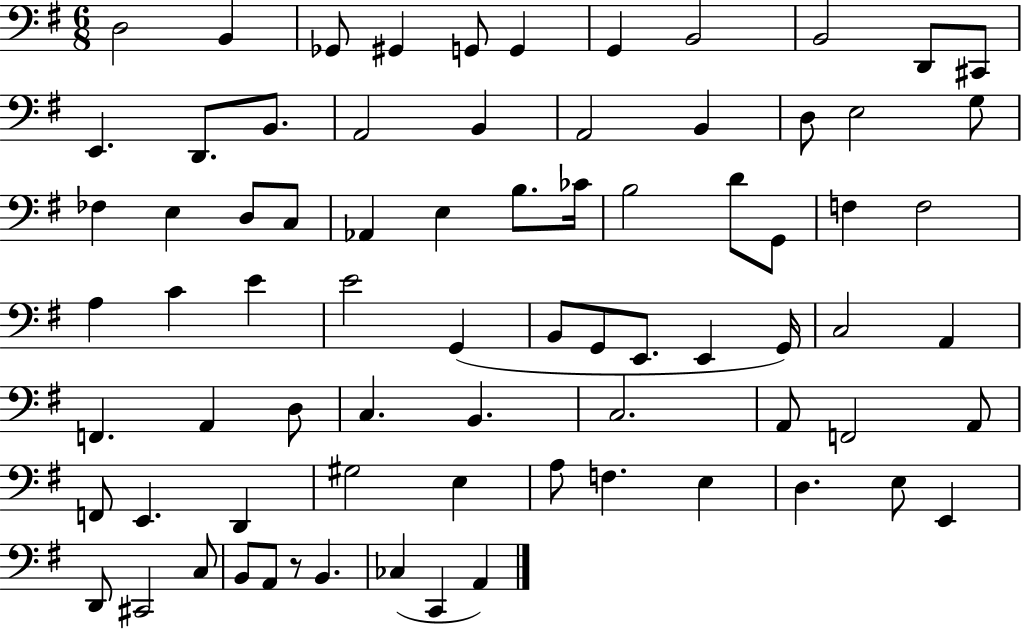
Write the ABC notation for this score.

X:1
T:
M:6/8
L:1/8
K:G clef=bass
D,4 B,,2 | _G,, ^G,,2 =G,, =G,,2 | G,,2 B,,4 | B,,4 D,, ^C,, |
E,,3 D,,3/2 B,,3/2 | A,,4 B,,2 | A,,4 B,,2 | D, E,4 G, |
_F,2 E,2 D, C, | _A,,2 E,2 B,3/2 _C/2 | B,4 D G,, | =F,2 =F,4 |
A,2 C2 E2 | E4 (G,,2 | B,, G,, E,,3/2 E,,2 G,,/2) | C,4 A,,2 |
=F,,3 A,,2 D, | C,3 B,,3 | C,6 | A,, =F,,4 A,, |
=F,, E,,3 D,,2 | ^G,4 E,2 | A, =F,3 E,2 | D,3 E, E,,2 |
D,, ^C,,4 =C, | B,, A,, z B,,3 | (_C,2 =C,,2 A,,2) |]